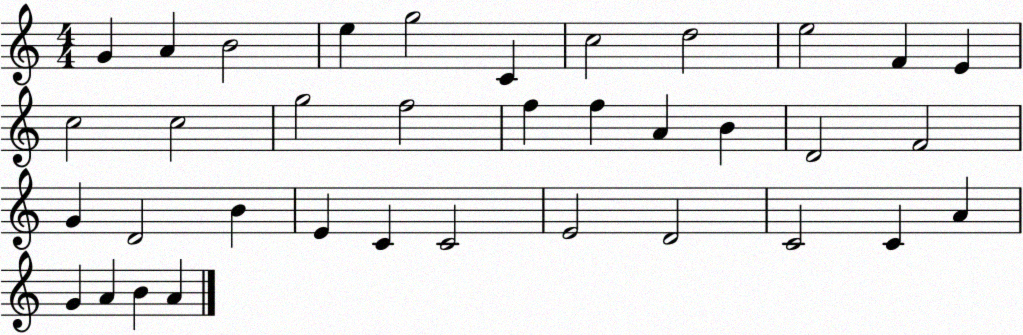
X:1
T:
M:4/4
L:1/8
K:C
G2 A2 B4 | e2 g4 C2 | c4 d4 | e4 F2 E2 |
c4 c4 | g4 f4 | f2 f2 A2 B2 | D4 F4 |
G2 D4 B2 | E2 C2 C4 | E4 D4 | C4 C2 A2 |
G2 A2 B2 A2 |]